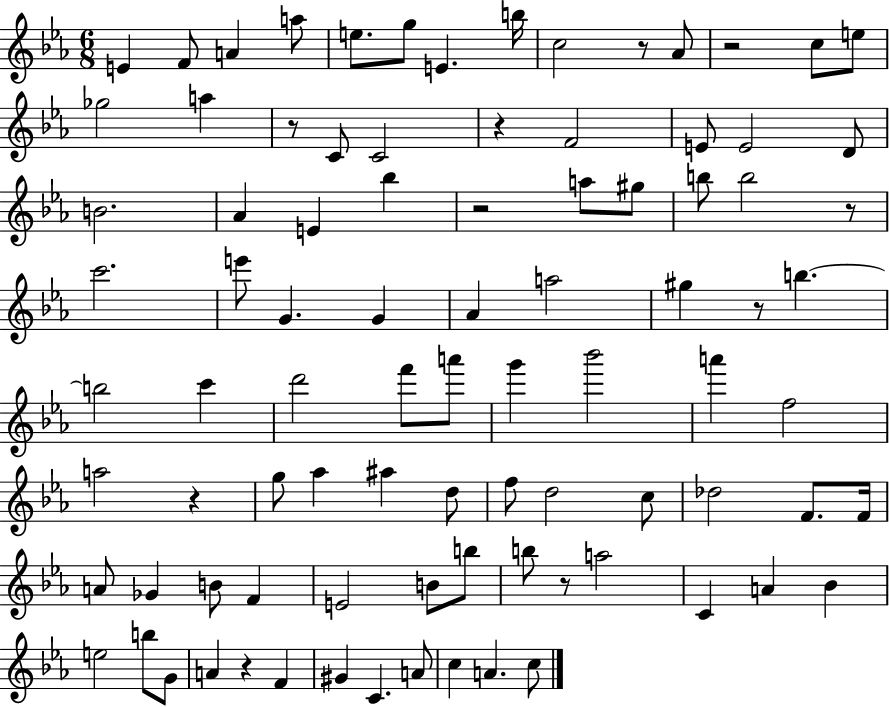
{
  \clef treble
  \numericTimeSignature
  \time 6/8
  \key ees \major
  e'4 f'8 a'4 a''8 | e''8. g''8 e'4. b''16 | c''2 r8 aes'8 | r2 c''8 e''8 | \break ges''2 a''4 | r8 c'8 c'2 | r4 f'2 | e'8 e'2 d'8 | \break b'2. | aes'4 e'4 bes''4 | r2 a''8 gis''8 | b''8 b''2 r8 | \break c'''2. | e'''8 g'4. g'4 | aes'4 a''2 | gis''4 r8 b''4.~ | \break b''2 c'''4 | d'''2 f'''8 a'''8 | g'''4 bes'''2 | a'''4 f''2 | \break a''2 r4 | g''8 aes''4 ais''4 d''8 | f''8 d''2 c''8 | des''2 f'8. f'16 | \break a'8 ges'4 b'8 f'4 | e'2 b'8 b''8 | b''8 r8 a''2 | c'4 a'4 bes'4 | \break e''2 b''8 g'8 | a'4 r4 f'4 | gis'4 c'4. a'8 | c''4 a'4. c''8 | \break \bar "|."
}